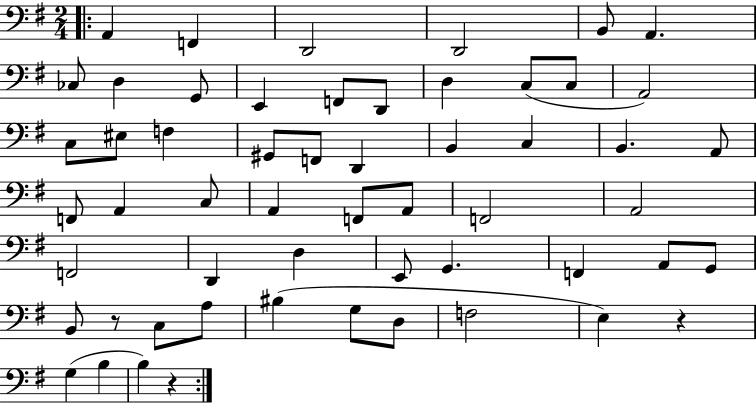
X:1
T:
M:2/4
L:1/8
K:G clef=bass
|: A,,2 =F,,2 | D,,4 | D,,4 | B,, A,,3 |
_C, D,2 G,, | E,,2 =F,, D,, | D,2 (C, C, | A,,4) |
C, ^E, =F,2 | ^G,, =F,, D,,2 | B,,2 C,2 | B,,3 A,, |
=F,, A,,2 C, | A,,2 =F,, A,, | =F,,4 | A,,4 |
=F,,4 | D,,2 D,2 | E,, G,,3 | =F,,2 A,, G,, |
B,, z C, A, | (^B,2 G, D, | =F,4 | E,2) z2 |
(G,2 B,2 | B,2) z2 :|